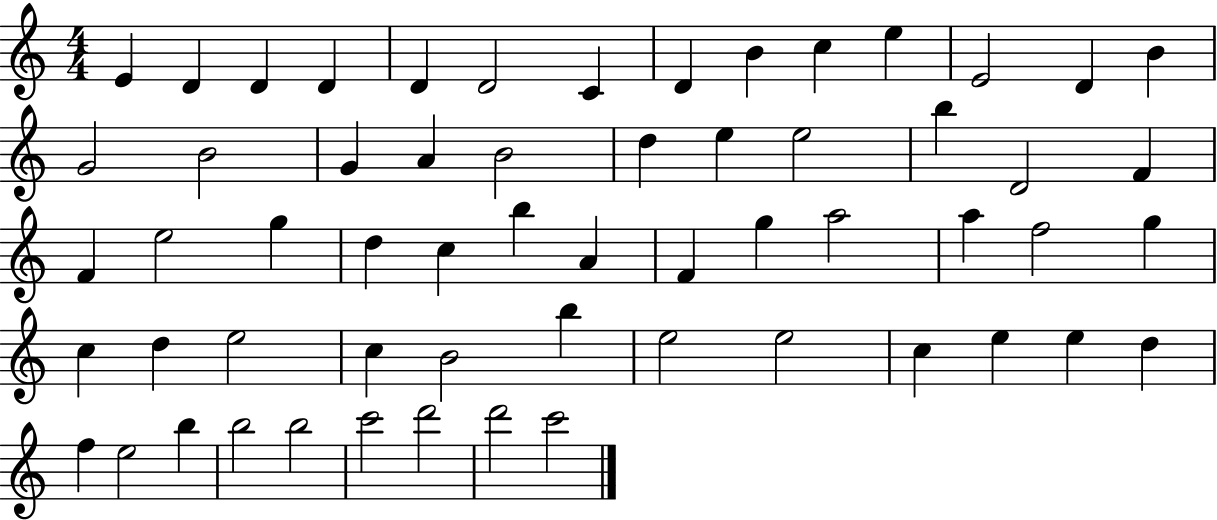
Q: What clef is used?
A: treble